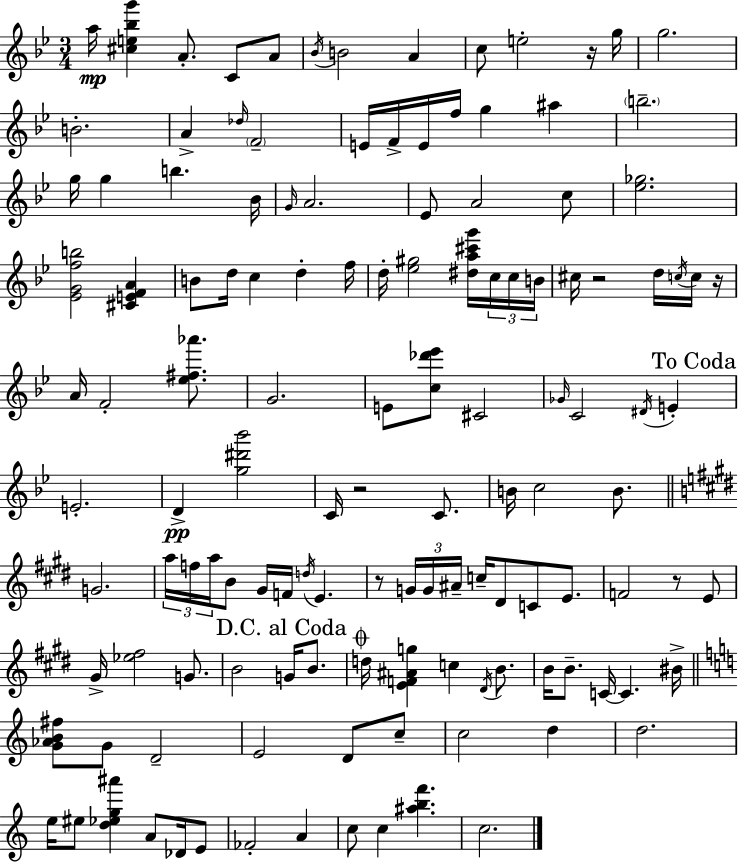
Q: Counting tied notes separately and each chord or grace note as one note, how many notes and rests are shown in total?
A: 130